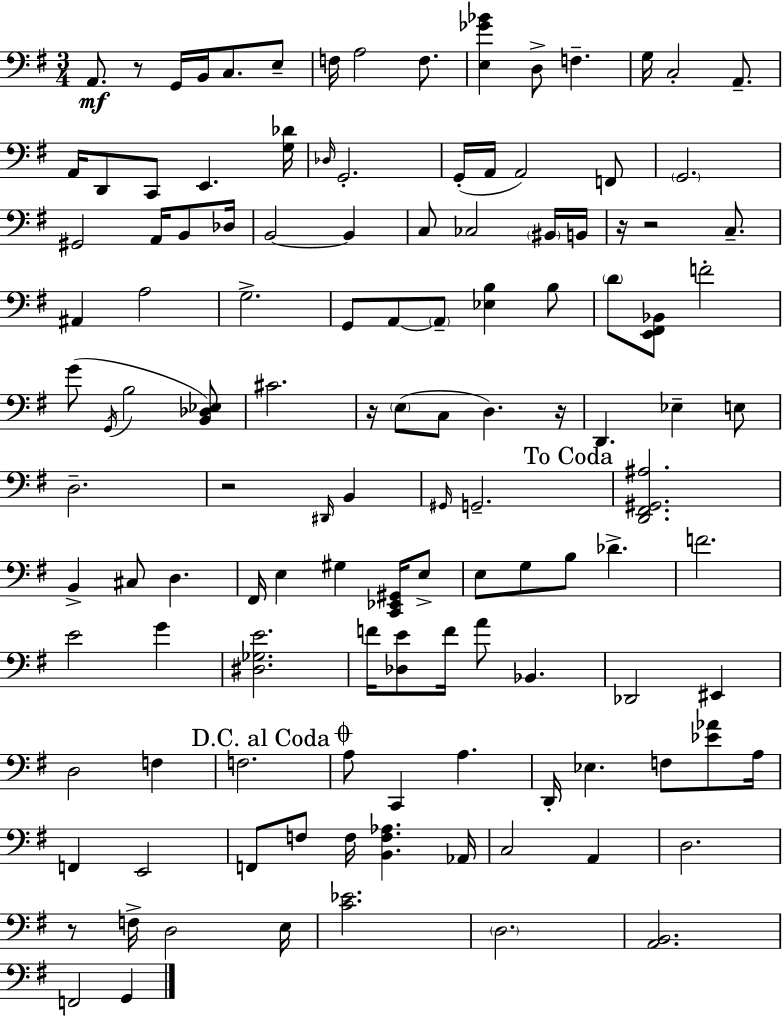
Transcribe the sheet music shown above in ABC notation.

X:1
T:
M:3/4
L:1/8
K:Em clef=bass
!mf!A,,3/2 z G,,/2 B,,/2 C,3/2 !tenuto!E, | =F,/2 A,4 =F,3/2 | [E,_G_B]2 !accent!D, !tenuto!=F,3 | G,/2 .C,4 !tenuto!A,,3/2 |
A,,/2 D,, C,, E,,3 [G,_D]/2 | {_D,/2} .G,,6 | (.G,,/2 A,,/2 A,,4) =F,, | G,,6 |
^G,,4 A,,/2 B,, _D,/2 | B,,4- B,,2 | C, _C,4 ^B,,/2 =B,,/2 | z/2 z4 !tenuto!C,3/2 |
^A,,2 =A,4 | !accent!G,6 | G,, A,,- !tenuto!A,, [_E,B,]2 B, | D [E,,F,,_B,,] .=F4 |
(G {/G,,/2} B,4 [B,,_D,_E,]) | ^C6 | z/2 (E, C, D,3) z/2 | D,,3 !tenuto!_E,2 =E, |
!tenuto!D,6 | z4 {^D,,/2} B,,2 | {^G,,/2} !tenuto!=G,,6 "^To Coda"| [D,,F,,^G,,^A,]6 |
!accent!B,,2 ^C, D,3 | F,,/2 E,2 ^G,2 [C,,_E,,^G,,]/2 !accent!=E, | E, G, B, !accent!_D3 | =F6 |
E4 G2 | [^D,_G,E]6 | =F/2 [_D,E] =F/2 A _B,,3 | _D,,4 ^E,,2 |
D,4 =F,2 | =F,6 "^D.C. al Coda"| !coda!A, C,,2 A,3 | .D,,/2 _E,3 =F, [_E_A] =A,/2 |
=F,,2 E,,4 | =F,, =F, =F,/2 [B,,=F,_A,]3 _A,,/2 | C,4 A,,2 | D,6 |
z !accent!=F,/2 D,4 E,/2 | [C_E]6 | D,6 | [A,,B,,]6 |
=F,,4 G,,2 |]